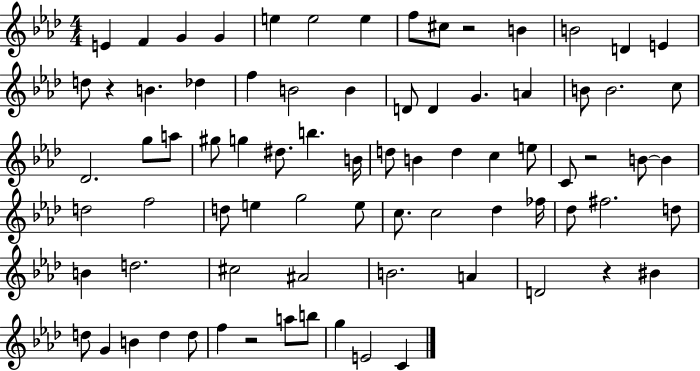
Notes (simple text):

E4/q F4/q G4/q G4/q E5/q E5/h E5/q F5/e C#5/e R/h B4/q B4/h D4/q E4/q D5/e R/q B4/q. Db5/q F5/q B4/h B4/q D4/e D4/q G4/q. A4/q B4/e B4/h. C5/e Db4/h. G5/e A5/e G#5/e G5/q D#5/e. B5/q. B4/s D5/e B4/q D5/q C5/q E5/e C4/e R/h B4/e B4/q D5/h F5/h D5/e E5/q G5/h E5/e C5/e. C5/h Db5/q Fb5/s Db5/e F#5/h. D5/e B4/q D5/h. C#5/h A#4/h B4/h. A4/q D4/h R/q B#4/q D5/e G4/q B4/q D5/q D5/e F5/q R/h A5/e B5/e G5/q E4/h C4/q